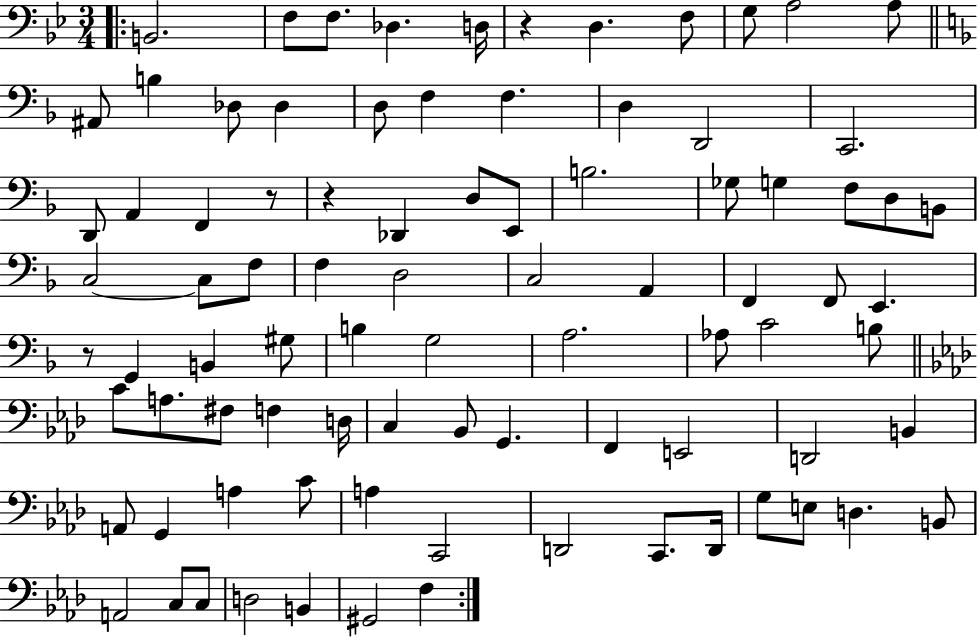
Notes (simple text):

B2/h. F3/e F3/e. Db3/q. D3/s R/q D3/q. F3/e G3/e A3/h A3/e A#2/e B3/q Db3/e Db3/q D3/e F3/q F3/q. D3/q D2/h C2/h. D2/e A2/q F2/q R/e R/q Db2/q D3/e E2/e B3/h. Gb3/e G3/q F3/e D3/e B2/e C3/h C3/e F3/e F3/q D3/h C3/h A2/q F2/q F2/e E2/q. R/e G2/q B2/q G#3/e B3/q G3/h A3/h. Ab3/e C4/h B3/e C4/e A3/e. F#3/e F3/q D3/s C3/q Bb2/e G2/q. F2/q E2/h D2/h B2/q A2/e G2/q A3/q C4/e A3/q C2/h D2/h C2/e. D2/s G3/e E3/e D3/q. B2/e A2/h C3/e C3/e D3/h B2/q G#2/h F3/q